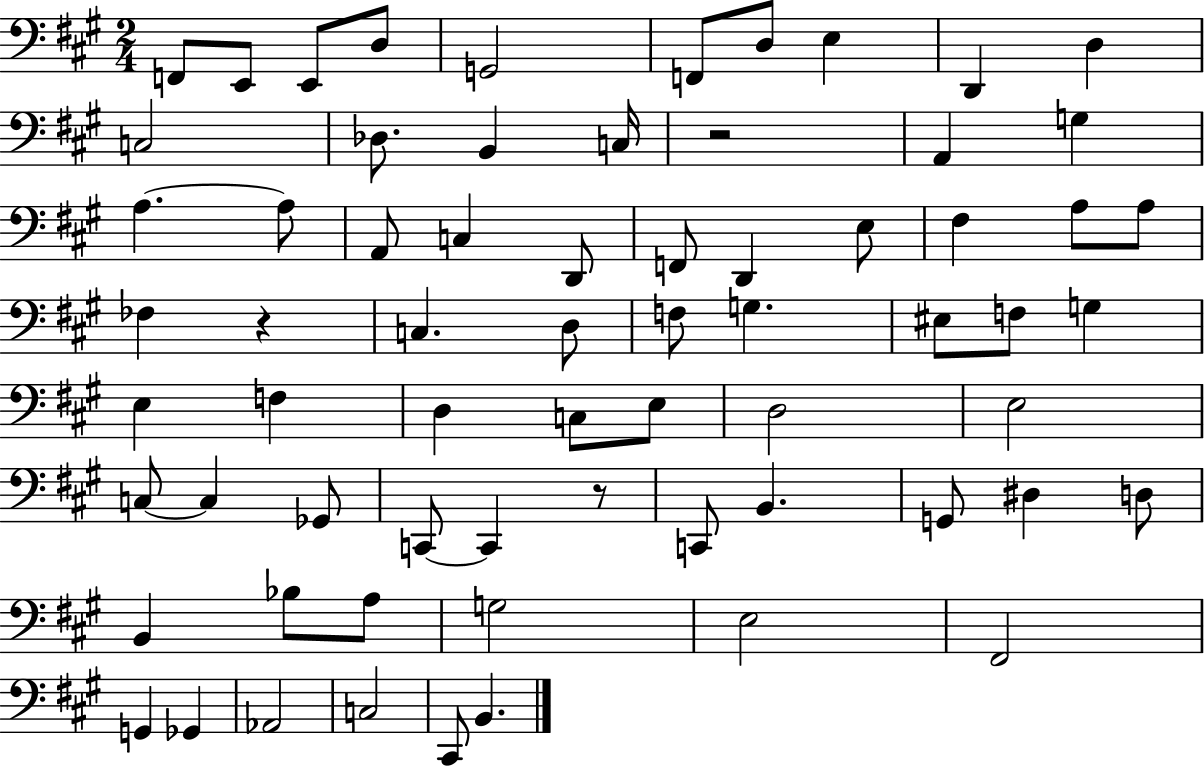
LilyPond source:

{
  \clef bass
  \numericTimeSignature
  \time 2/4
  \key a \major
  f,8 e,8 e,8 d8 | g,2 | f,8 d8 e4 | d,4 d4 | \break c2 | des8. b,4 c16 | r2 | a,4 g4 | \break a4.~ a8 | a,8 c4 d,8 | f,8 d,4 e8 | fis4 a8 a8 | \break fes4 r4 | c4. d8 | f8 g4. | eis8 f8 g4 | \break e4 f4 | d4 c8 e8 | d2 | e2 | \break c8~ c4 ges,8 | c,8~ c,4 r8 | c,8 b,4. | g,8 dis4 d8 | \break b,4 bes8 a8 | g2 | e2 | fis,2 | \break g,4 ges,4 | aes,2 | c2 | cis,8 b,4. | \break \bar "|."
}